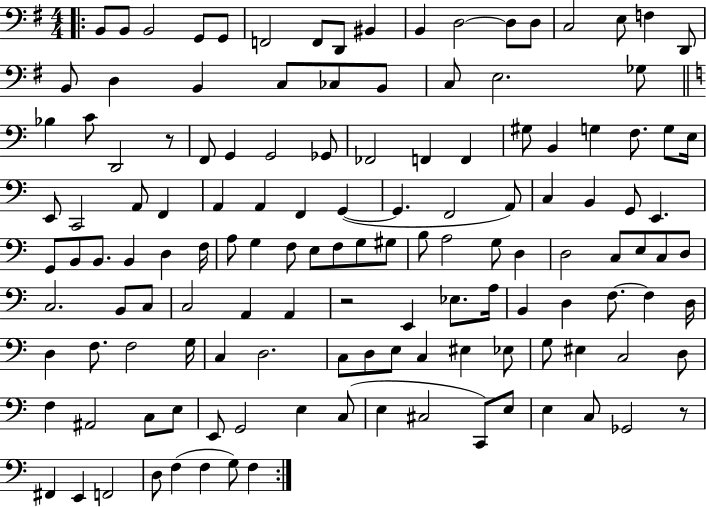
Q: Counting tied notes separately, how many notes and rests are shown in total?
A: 135